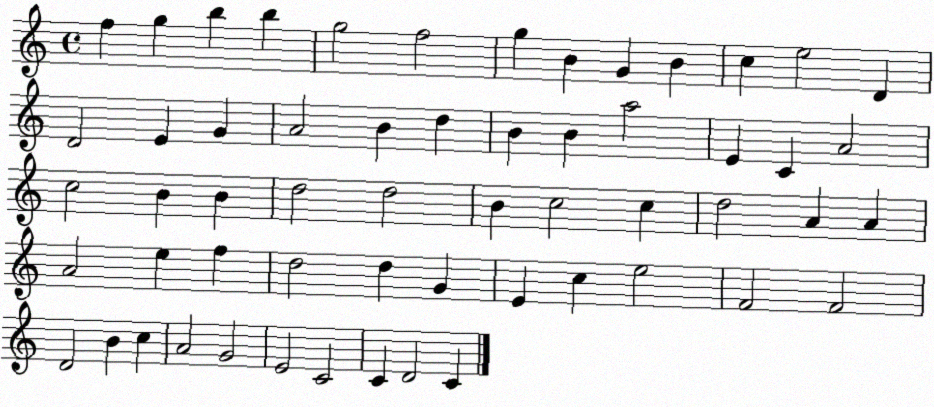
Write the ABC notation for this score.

X:1
T:
M:C
L:1/8
K:C
f2 g2 b2 b2 | g4 f4 | g2 B2 G2 B2 | c2 e4 D2 |
D4 E2 G2 | A4 B2 d2 | B2 B2 a4 | E2 C2 A4 |
c4 B2 B2 | d4 d4 | B2 c4 c2 | d4 A2 A2 |
A4 e2 f2 | d4 d2 G2 | E2 c2 e4 | F4 F4 |
D4 B2 c2 | A4 G4 | E4 C4 | C2 D4 C2 |]